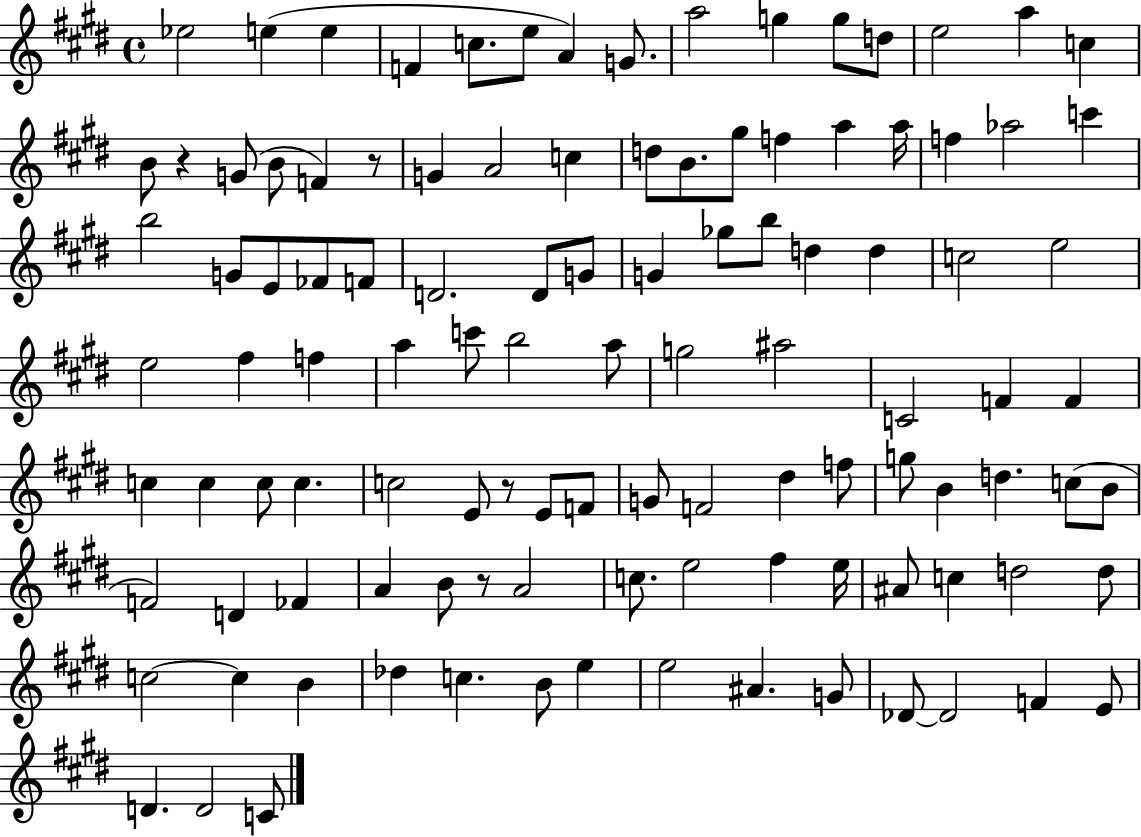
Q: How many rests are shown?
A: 4